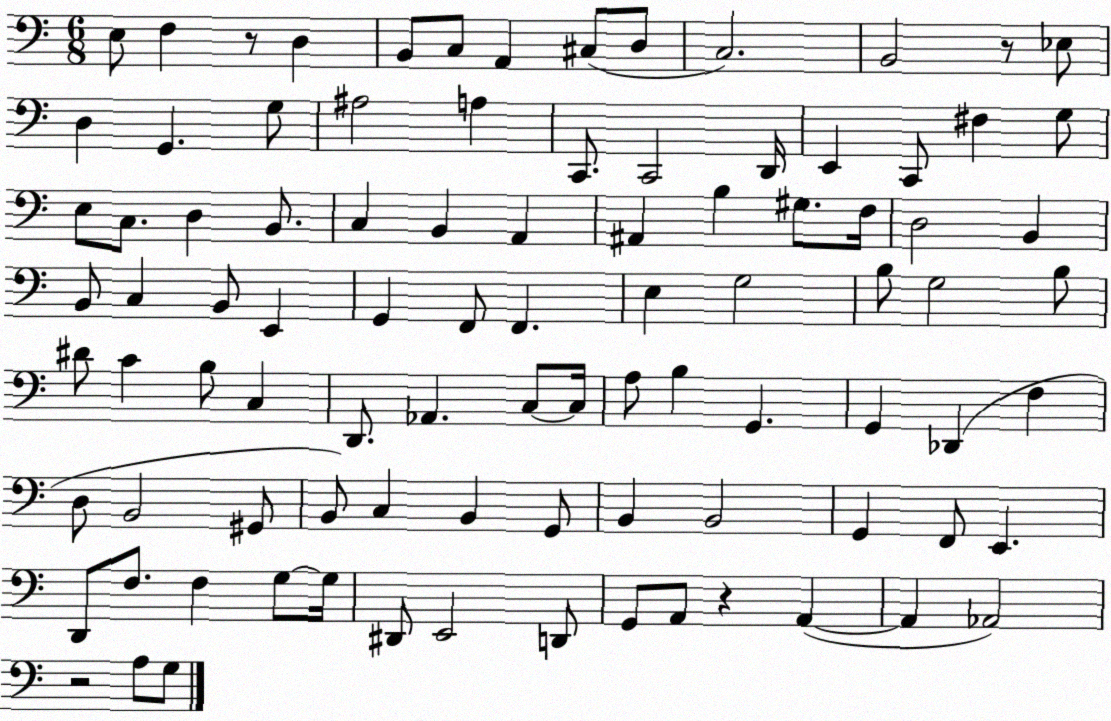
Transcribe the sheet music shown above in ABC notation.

X:1
T:
M:6/8
L:1/8
K:C clef=bass
E, F,2 z D,2 | B,, C, A,,2 (^C, D, | C,6) | B,,4 z _E, |
D,2 G,,3 G, | ^A,4 =A,2 | C,,3/2 C,,4 D,,/2 | E,,2 C,, ^F,2 G, |
E, C,3/2 D,2 B,,3/2 | C,2 B,,2 A,,2 | ^A,,2 B,2 ^G,3/2 F,/2 | D,4 B,,2 |
B,, C,2 B,, E,,2 | G,,2 F,, F,,3 | E,2 G,4 | B, G,4 B, |
^D C2 B, C,2 | D,,3/2 _A,,3 C,- C,/2 | A, B,2 G,,3 | G,,2 (_D,,2 F,2 |
D, B,,4 ^G,, | B,,) C,2 B,,2 G,, | B,,2 B,,4 | G,,2 F,, E,,3 |
D,, F,3/2 F,2 G,- G,/2 | ^D,, E,,4 =D,, | G,, A,, z2 (A,,2- | A,,2 _A,,4) |
z4 A, G, |]